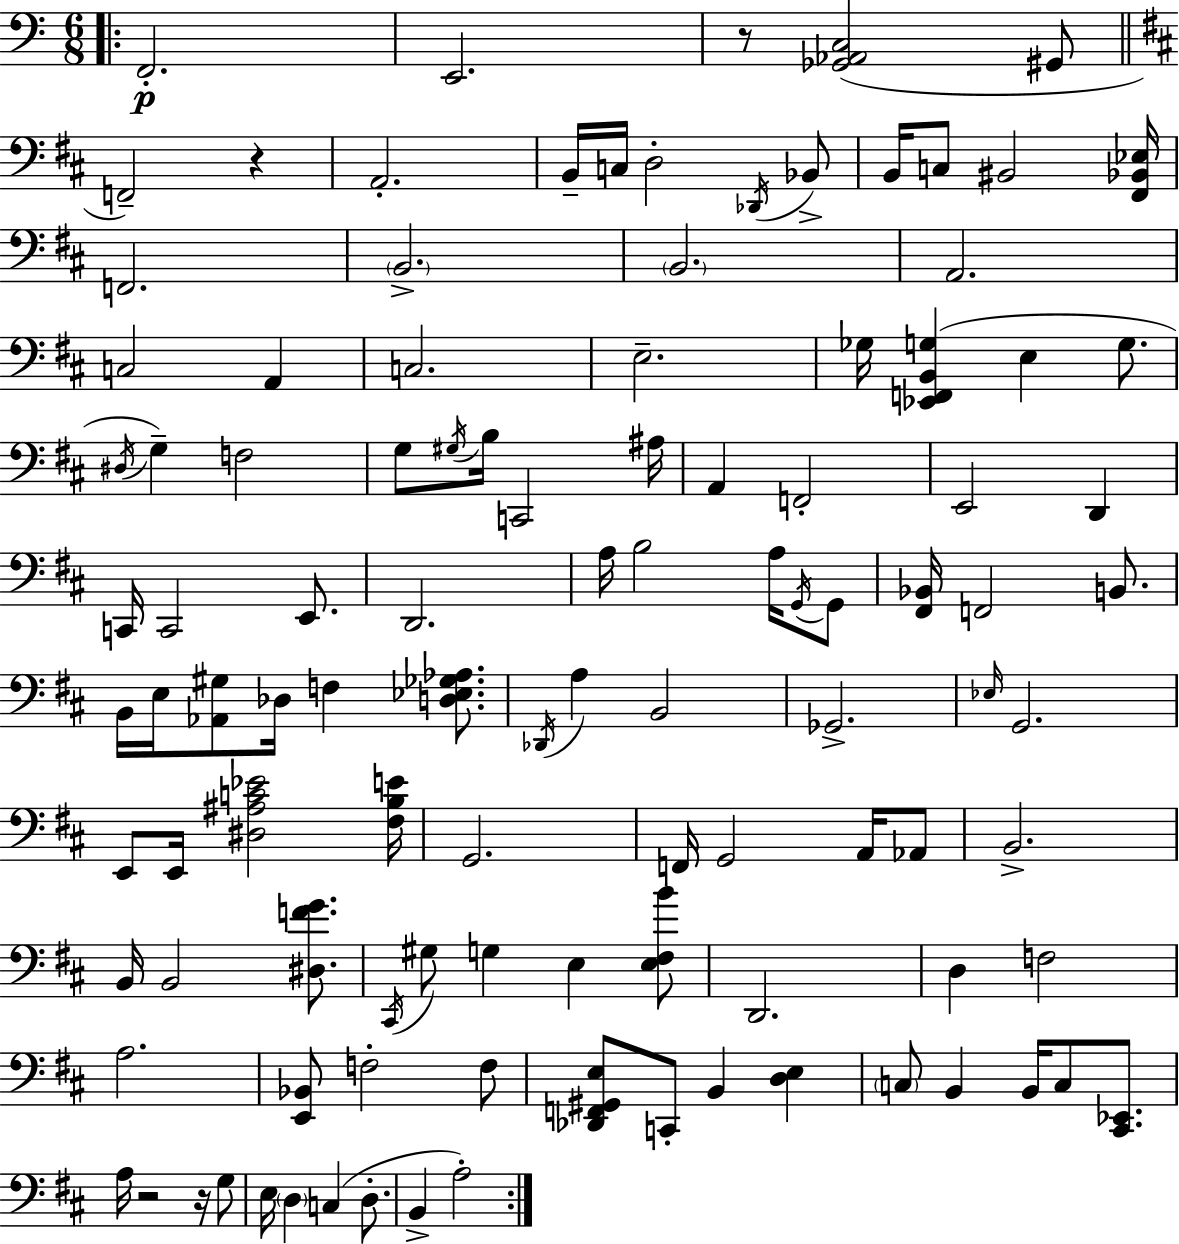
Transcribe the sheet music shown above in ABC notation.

X:1
T:
M:6/8
L:1/8
K:C clef=bass
|: !p!.F,,6 | E,,6 | z ([_G,,_A,,C,]4 ^G,, ||
K:D clef=bass
!tenuto!=F,,4) z2 | .A,,6 | !tenuto!B,,/2 =C,/2 .D,4 {/_D,,/2} !accent!_B,, | B,,/2 =C, ^B,,4 [F,,_B,,_E,]/2 |
=F,,6 | !accent!B,,6 | B,,6 | A,,6 |
=C,4 A,,2 | =C,6 | !tenuto!E,6 | _G,/2 ([_E,,=F,,B,,=G,]2 =E,2 =G,3/2 |
{/^D,/2} !tenuto!G,2) =F,4 | G, {/^G,/2} B,/2 =C,,4 ^A,/2 | A,,2 .=F,,4 | E,,4 D,,2 |
=C,,/2 =C,,4 E,,3/2 | D,,6 | A,/2 B,4 A,/2 {/G,,/2} G,, | [F,,_B,,]/2 =F,,4 =B,,3/2 |
B,,/2 E,/2 [_A,,^G,] _D,/2 =F,2 [=D,_E,_G,_A,]3/2 | {/_D,,/2} A,2 B,,4 | !accent!_G,,6 | {_E,/2} G,,6 |
E,, E,,/2 [^D,^A,=C_E]4 [F,B,=E]/2 | G,,6 | =F,,/2 G,,4 A,,/2 _A,, | !accent!B,,6 |
B,,/2 B,,4 [^D,=FG]3/2 | {/C,,/2} ^G, =G,2 E,2 [E,F,B] | D,,6 | D,2 =F,4 |
A,6 | [E,,_B,,] .=F,4 =F, | [_D,,=F,,^G,,E,] .=C,, B,,2 [=D,E,]2 | =C, B,,2 B,,/2 =C, [^C,,_E,,]3/2 |
A,/2 z4 z/2 G, | E,/2 D,2 (=C,2 .D,3/2 | !accent!B,,2 .A,4) :|